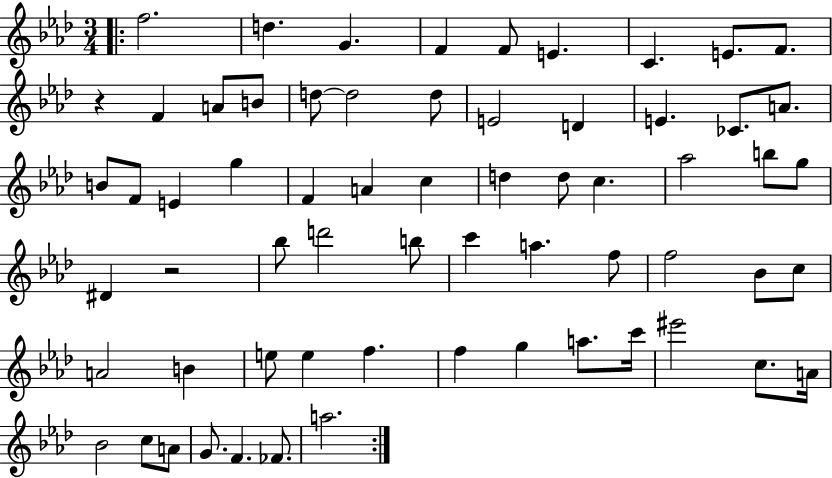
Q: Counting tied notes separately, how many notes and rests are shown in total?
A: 64